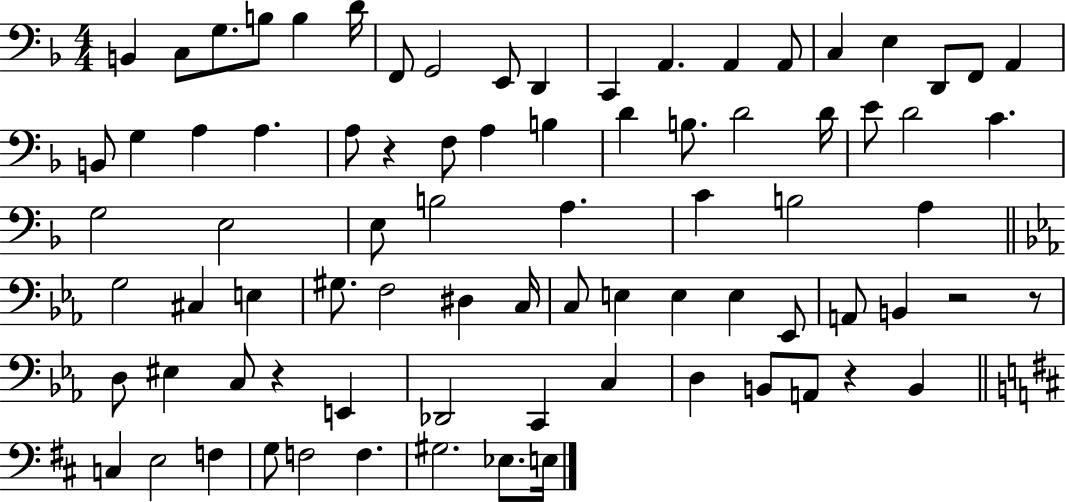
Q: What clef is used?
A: bass